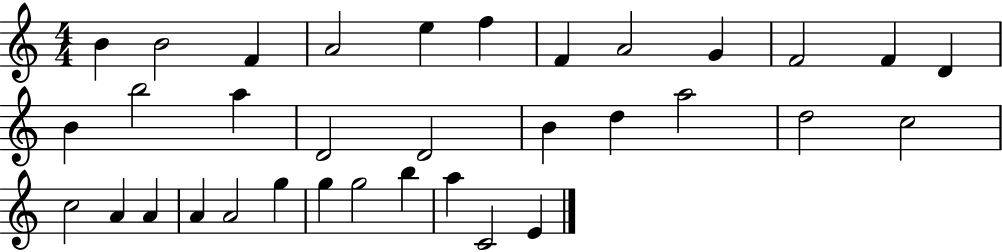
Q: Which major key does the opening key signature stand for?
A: C major